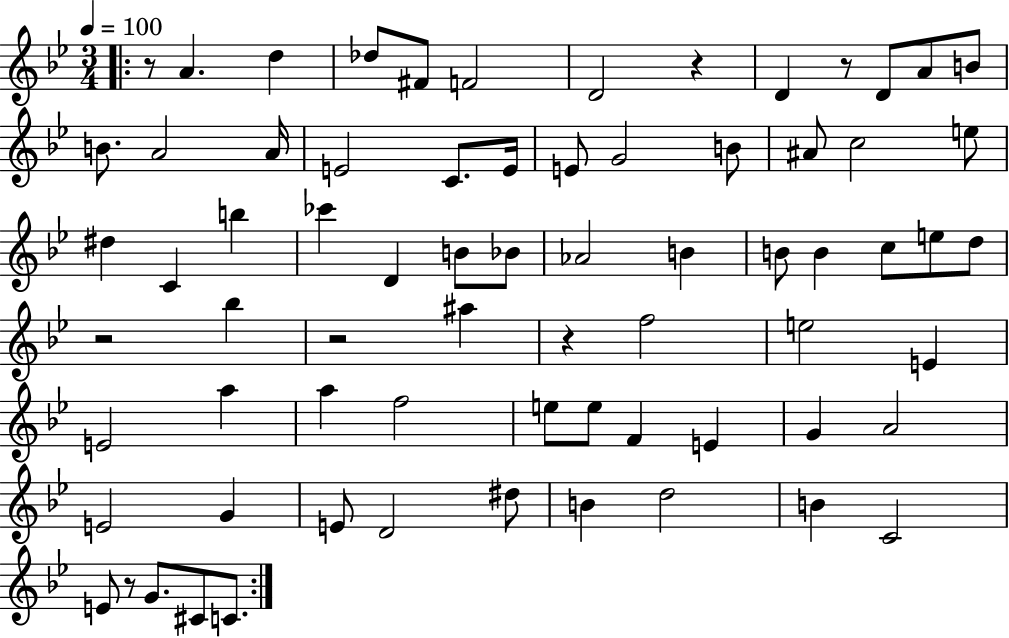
R/e A4/q. D5/q Db5/e F#4/e F4/h D4/h R/q D4/q R/e D4/e A4/e B4/e B4/e. A4/h A4/s E4/h C4/e. E4/s E4/e G4/h B4/e A#4/e C5/h E5/e D#5/q C4/q B5/q Cb6/q D4/q B4/e Bb4/e Ab4/h B4/q B4/e B4/q C5/e E5/e D5/e R/h Bb5/q R/h A#5/q R/q F5/h E5/h E4/q E4/h A5/q A5/q F5/h E5/e E5/e F4/q E4/q G4/q A4/h E4/h G4/q E4/e D4/h D#5/e B4/q D5/h B4/q C4/h E4/e R/e G4/e. C#4/e C4/e.